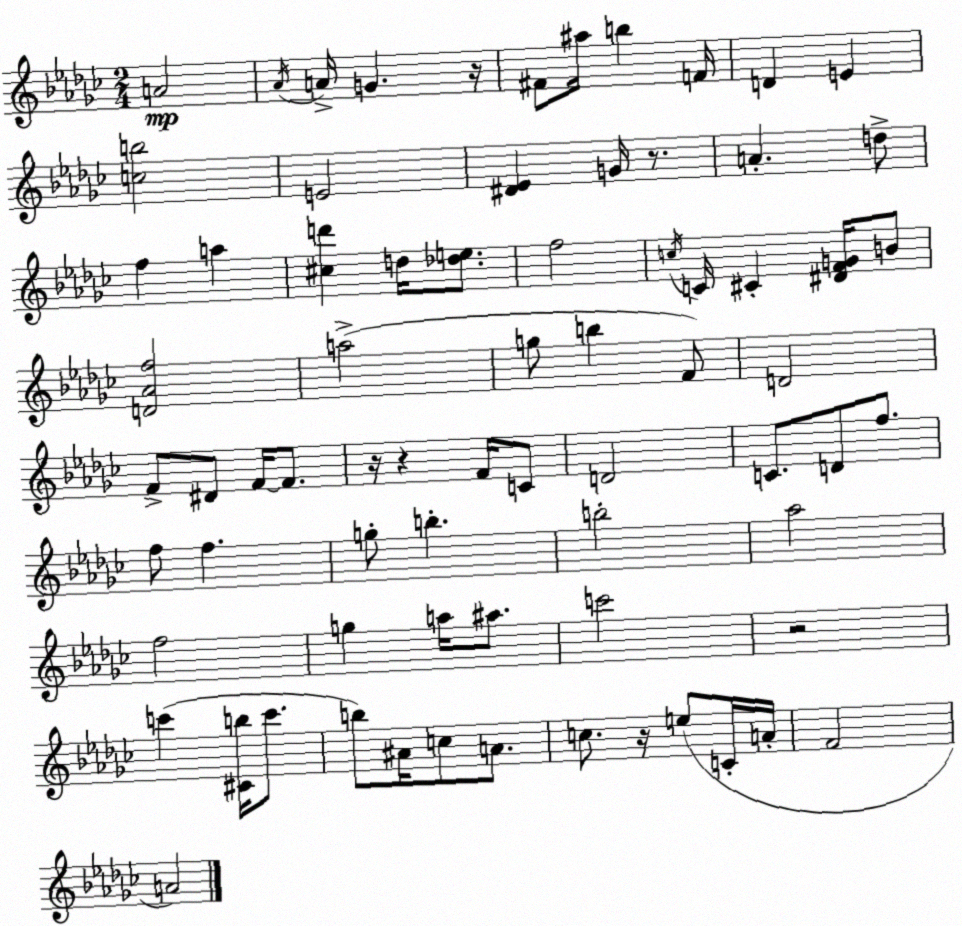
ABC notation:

X:1
T:
M:2/4
L:1/8
K:Ebm
!mp!=A4 | {/A/2} !accent!=A/2 =G3 z/2 | ^F ^a/2 =b2 =F/2 | =D2 =E2 |
[=c=b]4 | =E4 | [^DE]2 =G/2 z3/2 | .=A3 !accent!=d |
f2 =a2 | [^c=d']2 =d/2 [_d=e]3/2 | f4 | {/=c/2} =C/2 .^C2 [^DF=G]/2 =B |
[=DAf]4 | (!accent!=a4 | =g =b2 F) | =D4 |
!accent!F ^D F/2- F3/2 | z/2 z2 F/2 =C | =D4 | =C3/2 =D f3/2 |
f f3 | .=g .=b3 | .=b4 | a4 |
f4 | =g2 =a/2 ^a3/2 | =c'4 | z4 |
(=c'2 [^C=b]/2 =c'3/2 | =b) ^A/2 =c =A3/2 | =c3/2 z/2 (=e .=C/2 .=A/2 | F4 |
=A4) |]